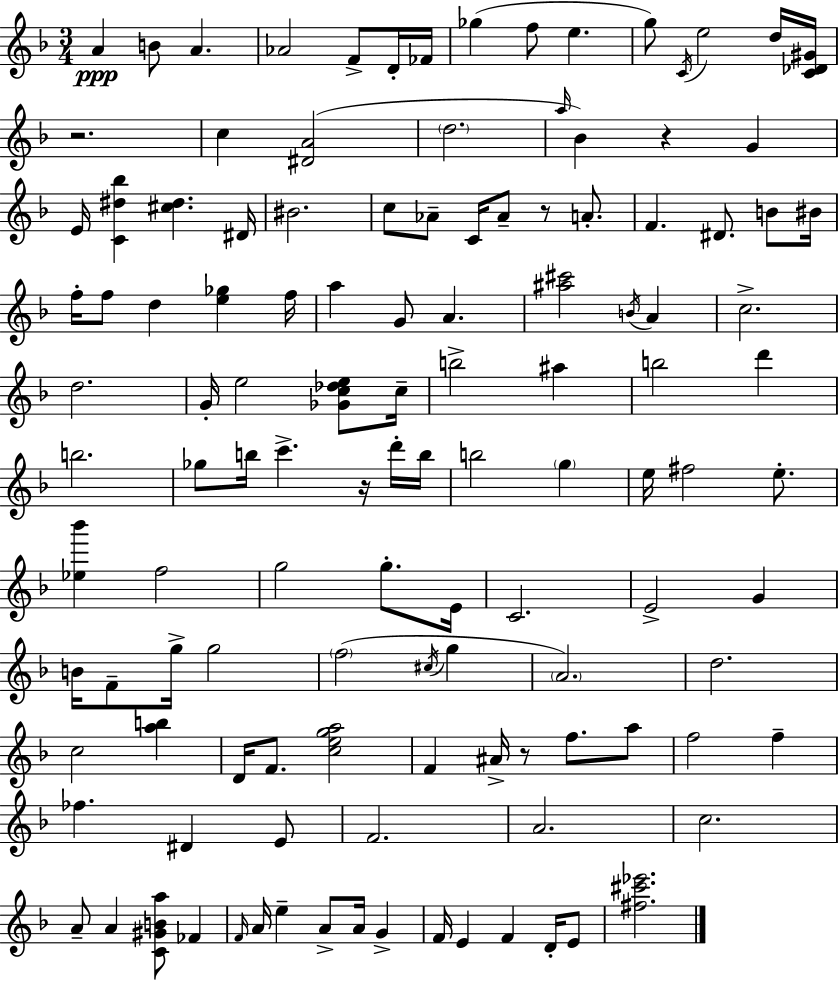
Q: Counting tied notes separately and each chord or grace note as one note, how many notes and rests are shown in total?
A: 122